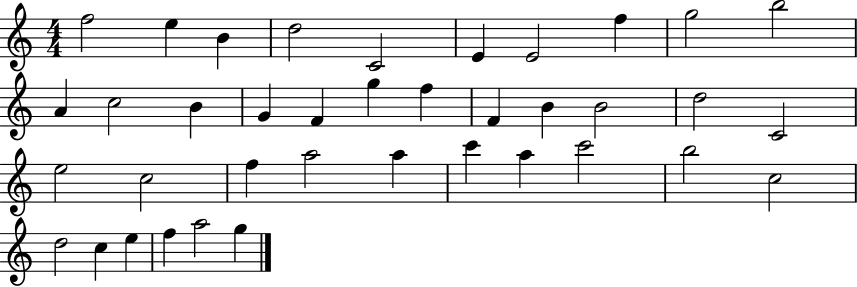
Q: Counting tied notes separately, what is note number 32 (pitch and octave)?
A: C5